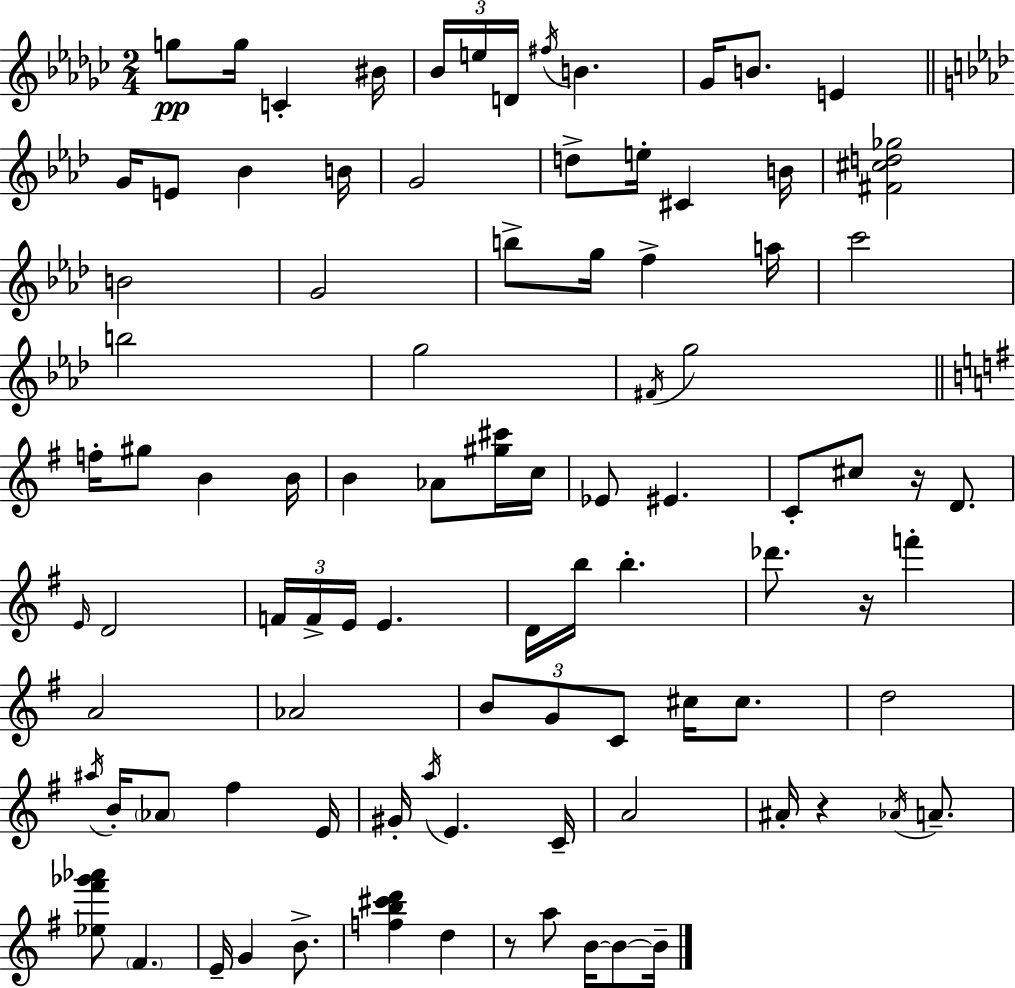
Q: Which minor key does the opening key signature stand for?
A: Eb minor